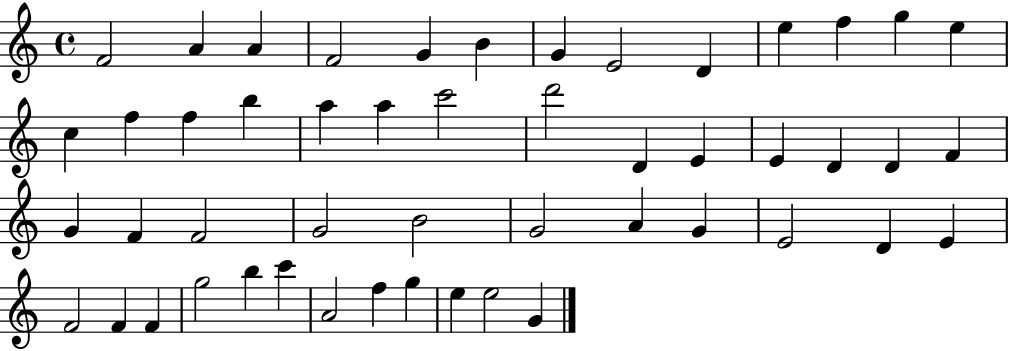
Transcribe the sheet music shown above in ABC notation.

X:1
T:
M:C
L:1/8
K:C
F4 A2 A2 | F4 G2 B2 | G2 E4 D2 | e2 f2 g2 e2 |
c2 f2 f2 b2 | a2 a2 c'4 | d'4 D2 E2 | E2 D2 D2 F2 |
G2 F2 F4 | G4 B4 | G4 A2 G2 | E4 D2 E2 |
F4 F2 F2 | g4 b2 c'2 | A4 f2 g2 | e2 e4 G2 |]